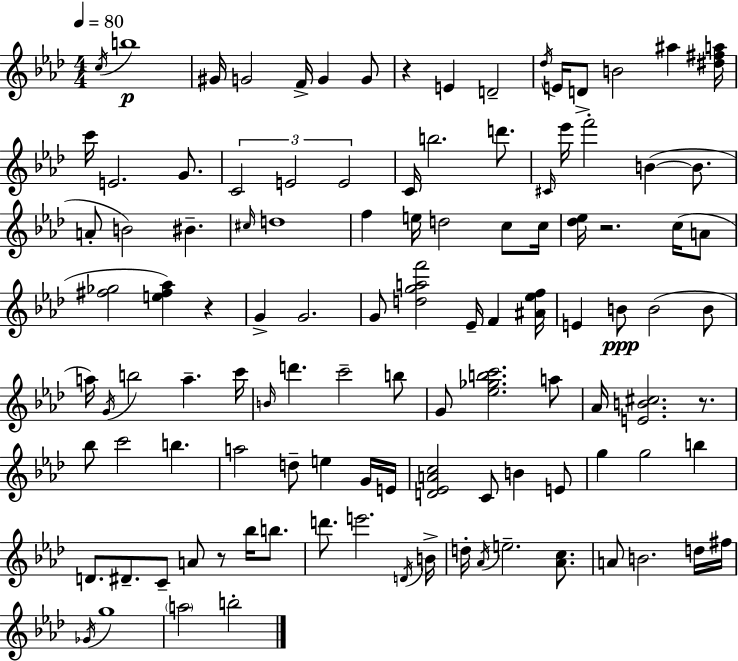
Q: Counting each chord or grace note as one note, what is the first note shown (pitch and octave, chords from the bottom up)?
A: C5